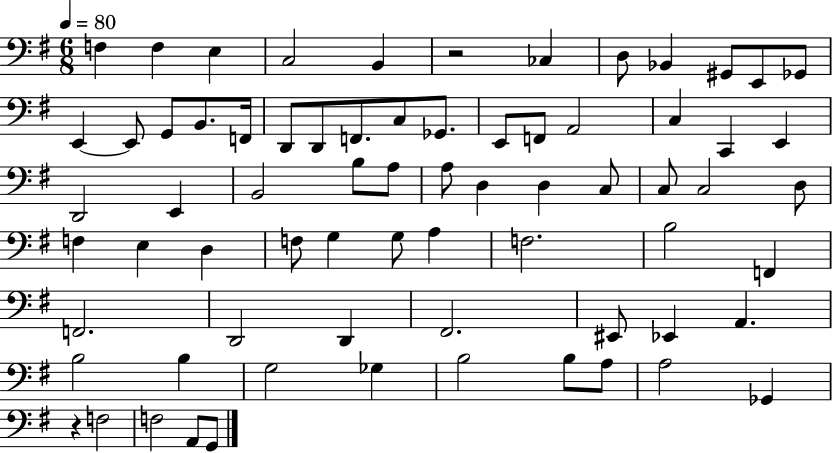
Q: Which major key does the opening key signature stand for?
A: G major